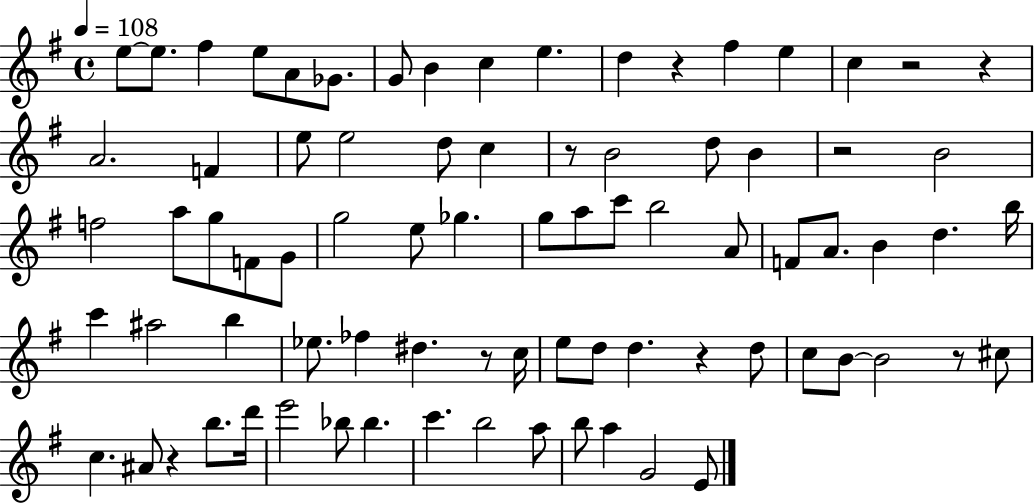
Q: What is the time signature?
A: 4/4